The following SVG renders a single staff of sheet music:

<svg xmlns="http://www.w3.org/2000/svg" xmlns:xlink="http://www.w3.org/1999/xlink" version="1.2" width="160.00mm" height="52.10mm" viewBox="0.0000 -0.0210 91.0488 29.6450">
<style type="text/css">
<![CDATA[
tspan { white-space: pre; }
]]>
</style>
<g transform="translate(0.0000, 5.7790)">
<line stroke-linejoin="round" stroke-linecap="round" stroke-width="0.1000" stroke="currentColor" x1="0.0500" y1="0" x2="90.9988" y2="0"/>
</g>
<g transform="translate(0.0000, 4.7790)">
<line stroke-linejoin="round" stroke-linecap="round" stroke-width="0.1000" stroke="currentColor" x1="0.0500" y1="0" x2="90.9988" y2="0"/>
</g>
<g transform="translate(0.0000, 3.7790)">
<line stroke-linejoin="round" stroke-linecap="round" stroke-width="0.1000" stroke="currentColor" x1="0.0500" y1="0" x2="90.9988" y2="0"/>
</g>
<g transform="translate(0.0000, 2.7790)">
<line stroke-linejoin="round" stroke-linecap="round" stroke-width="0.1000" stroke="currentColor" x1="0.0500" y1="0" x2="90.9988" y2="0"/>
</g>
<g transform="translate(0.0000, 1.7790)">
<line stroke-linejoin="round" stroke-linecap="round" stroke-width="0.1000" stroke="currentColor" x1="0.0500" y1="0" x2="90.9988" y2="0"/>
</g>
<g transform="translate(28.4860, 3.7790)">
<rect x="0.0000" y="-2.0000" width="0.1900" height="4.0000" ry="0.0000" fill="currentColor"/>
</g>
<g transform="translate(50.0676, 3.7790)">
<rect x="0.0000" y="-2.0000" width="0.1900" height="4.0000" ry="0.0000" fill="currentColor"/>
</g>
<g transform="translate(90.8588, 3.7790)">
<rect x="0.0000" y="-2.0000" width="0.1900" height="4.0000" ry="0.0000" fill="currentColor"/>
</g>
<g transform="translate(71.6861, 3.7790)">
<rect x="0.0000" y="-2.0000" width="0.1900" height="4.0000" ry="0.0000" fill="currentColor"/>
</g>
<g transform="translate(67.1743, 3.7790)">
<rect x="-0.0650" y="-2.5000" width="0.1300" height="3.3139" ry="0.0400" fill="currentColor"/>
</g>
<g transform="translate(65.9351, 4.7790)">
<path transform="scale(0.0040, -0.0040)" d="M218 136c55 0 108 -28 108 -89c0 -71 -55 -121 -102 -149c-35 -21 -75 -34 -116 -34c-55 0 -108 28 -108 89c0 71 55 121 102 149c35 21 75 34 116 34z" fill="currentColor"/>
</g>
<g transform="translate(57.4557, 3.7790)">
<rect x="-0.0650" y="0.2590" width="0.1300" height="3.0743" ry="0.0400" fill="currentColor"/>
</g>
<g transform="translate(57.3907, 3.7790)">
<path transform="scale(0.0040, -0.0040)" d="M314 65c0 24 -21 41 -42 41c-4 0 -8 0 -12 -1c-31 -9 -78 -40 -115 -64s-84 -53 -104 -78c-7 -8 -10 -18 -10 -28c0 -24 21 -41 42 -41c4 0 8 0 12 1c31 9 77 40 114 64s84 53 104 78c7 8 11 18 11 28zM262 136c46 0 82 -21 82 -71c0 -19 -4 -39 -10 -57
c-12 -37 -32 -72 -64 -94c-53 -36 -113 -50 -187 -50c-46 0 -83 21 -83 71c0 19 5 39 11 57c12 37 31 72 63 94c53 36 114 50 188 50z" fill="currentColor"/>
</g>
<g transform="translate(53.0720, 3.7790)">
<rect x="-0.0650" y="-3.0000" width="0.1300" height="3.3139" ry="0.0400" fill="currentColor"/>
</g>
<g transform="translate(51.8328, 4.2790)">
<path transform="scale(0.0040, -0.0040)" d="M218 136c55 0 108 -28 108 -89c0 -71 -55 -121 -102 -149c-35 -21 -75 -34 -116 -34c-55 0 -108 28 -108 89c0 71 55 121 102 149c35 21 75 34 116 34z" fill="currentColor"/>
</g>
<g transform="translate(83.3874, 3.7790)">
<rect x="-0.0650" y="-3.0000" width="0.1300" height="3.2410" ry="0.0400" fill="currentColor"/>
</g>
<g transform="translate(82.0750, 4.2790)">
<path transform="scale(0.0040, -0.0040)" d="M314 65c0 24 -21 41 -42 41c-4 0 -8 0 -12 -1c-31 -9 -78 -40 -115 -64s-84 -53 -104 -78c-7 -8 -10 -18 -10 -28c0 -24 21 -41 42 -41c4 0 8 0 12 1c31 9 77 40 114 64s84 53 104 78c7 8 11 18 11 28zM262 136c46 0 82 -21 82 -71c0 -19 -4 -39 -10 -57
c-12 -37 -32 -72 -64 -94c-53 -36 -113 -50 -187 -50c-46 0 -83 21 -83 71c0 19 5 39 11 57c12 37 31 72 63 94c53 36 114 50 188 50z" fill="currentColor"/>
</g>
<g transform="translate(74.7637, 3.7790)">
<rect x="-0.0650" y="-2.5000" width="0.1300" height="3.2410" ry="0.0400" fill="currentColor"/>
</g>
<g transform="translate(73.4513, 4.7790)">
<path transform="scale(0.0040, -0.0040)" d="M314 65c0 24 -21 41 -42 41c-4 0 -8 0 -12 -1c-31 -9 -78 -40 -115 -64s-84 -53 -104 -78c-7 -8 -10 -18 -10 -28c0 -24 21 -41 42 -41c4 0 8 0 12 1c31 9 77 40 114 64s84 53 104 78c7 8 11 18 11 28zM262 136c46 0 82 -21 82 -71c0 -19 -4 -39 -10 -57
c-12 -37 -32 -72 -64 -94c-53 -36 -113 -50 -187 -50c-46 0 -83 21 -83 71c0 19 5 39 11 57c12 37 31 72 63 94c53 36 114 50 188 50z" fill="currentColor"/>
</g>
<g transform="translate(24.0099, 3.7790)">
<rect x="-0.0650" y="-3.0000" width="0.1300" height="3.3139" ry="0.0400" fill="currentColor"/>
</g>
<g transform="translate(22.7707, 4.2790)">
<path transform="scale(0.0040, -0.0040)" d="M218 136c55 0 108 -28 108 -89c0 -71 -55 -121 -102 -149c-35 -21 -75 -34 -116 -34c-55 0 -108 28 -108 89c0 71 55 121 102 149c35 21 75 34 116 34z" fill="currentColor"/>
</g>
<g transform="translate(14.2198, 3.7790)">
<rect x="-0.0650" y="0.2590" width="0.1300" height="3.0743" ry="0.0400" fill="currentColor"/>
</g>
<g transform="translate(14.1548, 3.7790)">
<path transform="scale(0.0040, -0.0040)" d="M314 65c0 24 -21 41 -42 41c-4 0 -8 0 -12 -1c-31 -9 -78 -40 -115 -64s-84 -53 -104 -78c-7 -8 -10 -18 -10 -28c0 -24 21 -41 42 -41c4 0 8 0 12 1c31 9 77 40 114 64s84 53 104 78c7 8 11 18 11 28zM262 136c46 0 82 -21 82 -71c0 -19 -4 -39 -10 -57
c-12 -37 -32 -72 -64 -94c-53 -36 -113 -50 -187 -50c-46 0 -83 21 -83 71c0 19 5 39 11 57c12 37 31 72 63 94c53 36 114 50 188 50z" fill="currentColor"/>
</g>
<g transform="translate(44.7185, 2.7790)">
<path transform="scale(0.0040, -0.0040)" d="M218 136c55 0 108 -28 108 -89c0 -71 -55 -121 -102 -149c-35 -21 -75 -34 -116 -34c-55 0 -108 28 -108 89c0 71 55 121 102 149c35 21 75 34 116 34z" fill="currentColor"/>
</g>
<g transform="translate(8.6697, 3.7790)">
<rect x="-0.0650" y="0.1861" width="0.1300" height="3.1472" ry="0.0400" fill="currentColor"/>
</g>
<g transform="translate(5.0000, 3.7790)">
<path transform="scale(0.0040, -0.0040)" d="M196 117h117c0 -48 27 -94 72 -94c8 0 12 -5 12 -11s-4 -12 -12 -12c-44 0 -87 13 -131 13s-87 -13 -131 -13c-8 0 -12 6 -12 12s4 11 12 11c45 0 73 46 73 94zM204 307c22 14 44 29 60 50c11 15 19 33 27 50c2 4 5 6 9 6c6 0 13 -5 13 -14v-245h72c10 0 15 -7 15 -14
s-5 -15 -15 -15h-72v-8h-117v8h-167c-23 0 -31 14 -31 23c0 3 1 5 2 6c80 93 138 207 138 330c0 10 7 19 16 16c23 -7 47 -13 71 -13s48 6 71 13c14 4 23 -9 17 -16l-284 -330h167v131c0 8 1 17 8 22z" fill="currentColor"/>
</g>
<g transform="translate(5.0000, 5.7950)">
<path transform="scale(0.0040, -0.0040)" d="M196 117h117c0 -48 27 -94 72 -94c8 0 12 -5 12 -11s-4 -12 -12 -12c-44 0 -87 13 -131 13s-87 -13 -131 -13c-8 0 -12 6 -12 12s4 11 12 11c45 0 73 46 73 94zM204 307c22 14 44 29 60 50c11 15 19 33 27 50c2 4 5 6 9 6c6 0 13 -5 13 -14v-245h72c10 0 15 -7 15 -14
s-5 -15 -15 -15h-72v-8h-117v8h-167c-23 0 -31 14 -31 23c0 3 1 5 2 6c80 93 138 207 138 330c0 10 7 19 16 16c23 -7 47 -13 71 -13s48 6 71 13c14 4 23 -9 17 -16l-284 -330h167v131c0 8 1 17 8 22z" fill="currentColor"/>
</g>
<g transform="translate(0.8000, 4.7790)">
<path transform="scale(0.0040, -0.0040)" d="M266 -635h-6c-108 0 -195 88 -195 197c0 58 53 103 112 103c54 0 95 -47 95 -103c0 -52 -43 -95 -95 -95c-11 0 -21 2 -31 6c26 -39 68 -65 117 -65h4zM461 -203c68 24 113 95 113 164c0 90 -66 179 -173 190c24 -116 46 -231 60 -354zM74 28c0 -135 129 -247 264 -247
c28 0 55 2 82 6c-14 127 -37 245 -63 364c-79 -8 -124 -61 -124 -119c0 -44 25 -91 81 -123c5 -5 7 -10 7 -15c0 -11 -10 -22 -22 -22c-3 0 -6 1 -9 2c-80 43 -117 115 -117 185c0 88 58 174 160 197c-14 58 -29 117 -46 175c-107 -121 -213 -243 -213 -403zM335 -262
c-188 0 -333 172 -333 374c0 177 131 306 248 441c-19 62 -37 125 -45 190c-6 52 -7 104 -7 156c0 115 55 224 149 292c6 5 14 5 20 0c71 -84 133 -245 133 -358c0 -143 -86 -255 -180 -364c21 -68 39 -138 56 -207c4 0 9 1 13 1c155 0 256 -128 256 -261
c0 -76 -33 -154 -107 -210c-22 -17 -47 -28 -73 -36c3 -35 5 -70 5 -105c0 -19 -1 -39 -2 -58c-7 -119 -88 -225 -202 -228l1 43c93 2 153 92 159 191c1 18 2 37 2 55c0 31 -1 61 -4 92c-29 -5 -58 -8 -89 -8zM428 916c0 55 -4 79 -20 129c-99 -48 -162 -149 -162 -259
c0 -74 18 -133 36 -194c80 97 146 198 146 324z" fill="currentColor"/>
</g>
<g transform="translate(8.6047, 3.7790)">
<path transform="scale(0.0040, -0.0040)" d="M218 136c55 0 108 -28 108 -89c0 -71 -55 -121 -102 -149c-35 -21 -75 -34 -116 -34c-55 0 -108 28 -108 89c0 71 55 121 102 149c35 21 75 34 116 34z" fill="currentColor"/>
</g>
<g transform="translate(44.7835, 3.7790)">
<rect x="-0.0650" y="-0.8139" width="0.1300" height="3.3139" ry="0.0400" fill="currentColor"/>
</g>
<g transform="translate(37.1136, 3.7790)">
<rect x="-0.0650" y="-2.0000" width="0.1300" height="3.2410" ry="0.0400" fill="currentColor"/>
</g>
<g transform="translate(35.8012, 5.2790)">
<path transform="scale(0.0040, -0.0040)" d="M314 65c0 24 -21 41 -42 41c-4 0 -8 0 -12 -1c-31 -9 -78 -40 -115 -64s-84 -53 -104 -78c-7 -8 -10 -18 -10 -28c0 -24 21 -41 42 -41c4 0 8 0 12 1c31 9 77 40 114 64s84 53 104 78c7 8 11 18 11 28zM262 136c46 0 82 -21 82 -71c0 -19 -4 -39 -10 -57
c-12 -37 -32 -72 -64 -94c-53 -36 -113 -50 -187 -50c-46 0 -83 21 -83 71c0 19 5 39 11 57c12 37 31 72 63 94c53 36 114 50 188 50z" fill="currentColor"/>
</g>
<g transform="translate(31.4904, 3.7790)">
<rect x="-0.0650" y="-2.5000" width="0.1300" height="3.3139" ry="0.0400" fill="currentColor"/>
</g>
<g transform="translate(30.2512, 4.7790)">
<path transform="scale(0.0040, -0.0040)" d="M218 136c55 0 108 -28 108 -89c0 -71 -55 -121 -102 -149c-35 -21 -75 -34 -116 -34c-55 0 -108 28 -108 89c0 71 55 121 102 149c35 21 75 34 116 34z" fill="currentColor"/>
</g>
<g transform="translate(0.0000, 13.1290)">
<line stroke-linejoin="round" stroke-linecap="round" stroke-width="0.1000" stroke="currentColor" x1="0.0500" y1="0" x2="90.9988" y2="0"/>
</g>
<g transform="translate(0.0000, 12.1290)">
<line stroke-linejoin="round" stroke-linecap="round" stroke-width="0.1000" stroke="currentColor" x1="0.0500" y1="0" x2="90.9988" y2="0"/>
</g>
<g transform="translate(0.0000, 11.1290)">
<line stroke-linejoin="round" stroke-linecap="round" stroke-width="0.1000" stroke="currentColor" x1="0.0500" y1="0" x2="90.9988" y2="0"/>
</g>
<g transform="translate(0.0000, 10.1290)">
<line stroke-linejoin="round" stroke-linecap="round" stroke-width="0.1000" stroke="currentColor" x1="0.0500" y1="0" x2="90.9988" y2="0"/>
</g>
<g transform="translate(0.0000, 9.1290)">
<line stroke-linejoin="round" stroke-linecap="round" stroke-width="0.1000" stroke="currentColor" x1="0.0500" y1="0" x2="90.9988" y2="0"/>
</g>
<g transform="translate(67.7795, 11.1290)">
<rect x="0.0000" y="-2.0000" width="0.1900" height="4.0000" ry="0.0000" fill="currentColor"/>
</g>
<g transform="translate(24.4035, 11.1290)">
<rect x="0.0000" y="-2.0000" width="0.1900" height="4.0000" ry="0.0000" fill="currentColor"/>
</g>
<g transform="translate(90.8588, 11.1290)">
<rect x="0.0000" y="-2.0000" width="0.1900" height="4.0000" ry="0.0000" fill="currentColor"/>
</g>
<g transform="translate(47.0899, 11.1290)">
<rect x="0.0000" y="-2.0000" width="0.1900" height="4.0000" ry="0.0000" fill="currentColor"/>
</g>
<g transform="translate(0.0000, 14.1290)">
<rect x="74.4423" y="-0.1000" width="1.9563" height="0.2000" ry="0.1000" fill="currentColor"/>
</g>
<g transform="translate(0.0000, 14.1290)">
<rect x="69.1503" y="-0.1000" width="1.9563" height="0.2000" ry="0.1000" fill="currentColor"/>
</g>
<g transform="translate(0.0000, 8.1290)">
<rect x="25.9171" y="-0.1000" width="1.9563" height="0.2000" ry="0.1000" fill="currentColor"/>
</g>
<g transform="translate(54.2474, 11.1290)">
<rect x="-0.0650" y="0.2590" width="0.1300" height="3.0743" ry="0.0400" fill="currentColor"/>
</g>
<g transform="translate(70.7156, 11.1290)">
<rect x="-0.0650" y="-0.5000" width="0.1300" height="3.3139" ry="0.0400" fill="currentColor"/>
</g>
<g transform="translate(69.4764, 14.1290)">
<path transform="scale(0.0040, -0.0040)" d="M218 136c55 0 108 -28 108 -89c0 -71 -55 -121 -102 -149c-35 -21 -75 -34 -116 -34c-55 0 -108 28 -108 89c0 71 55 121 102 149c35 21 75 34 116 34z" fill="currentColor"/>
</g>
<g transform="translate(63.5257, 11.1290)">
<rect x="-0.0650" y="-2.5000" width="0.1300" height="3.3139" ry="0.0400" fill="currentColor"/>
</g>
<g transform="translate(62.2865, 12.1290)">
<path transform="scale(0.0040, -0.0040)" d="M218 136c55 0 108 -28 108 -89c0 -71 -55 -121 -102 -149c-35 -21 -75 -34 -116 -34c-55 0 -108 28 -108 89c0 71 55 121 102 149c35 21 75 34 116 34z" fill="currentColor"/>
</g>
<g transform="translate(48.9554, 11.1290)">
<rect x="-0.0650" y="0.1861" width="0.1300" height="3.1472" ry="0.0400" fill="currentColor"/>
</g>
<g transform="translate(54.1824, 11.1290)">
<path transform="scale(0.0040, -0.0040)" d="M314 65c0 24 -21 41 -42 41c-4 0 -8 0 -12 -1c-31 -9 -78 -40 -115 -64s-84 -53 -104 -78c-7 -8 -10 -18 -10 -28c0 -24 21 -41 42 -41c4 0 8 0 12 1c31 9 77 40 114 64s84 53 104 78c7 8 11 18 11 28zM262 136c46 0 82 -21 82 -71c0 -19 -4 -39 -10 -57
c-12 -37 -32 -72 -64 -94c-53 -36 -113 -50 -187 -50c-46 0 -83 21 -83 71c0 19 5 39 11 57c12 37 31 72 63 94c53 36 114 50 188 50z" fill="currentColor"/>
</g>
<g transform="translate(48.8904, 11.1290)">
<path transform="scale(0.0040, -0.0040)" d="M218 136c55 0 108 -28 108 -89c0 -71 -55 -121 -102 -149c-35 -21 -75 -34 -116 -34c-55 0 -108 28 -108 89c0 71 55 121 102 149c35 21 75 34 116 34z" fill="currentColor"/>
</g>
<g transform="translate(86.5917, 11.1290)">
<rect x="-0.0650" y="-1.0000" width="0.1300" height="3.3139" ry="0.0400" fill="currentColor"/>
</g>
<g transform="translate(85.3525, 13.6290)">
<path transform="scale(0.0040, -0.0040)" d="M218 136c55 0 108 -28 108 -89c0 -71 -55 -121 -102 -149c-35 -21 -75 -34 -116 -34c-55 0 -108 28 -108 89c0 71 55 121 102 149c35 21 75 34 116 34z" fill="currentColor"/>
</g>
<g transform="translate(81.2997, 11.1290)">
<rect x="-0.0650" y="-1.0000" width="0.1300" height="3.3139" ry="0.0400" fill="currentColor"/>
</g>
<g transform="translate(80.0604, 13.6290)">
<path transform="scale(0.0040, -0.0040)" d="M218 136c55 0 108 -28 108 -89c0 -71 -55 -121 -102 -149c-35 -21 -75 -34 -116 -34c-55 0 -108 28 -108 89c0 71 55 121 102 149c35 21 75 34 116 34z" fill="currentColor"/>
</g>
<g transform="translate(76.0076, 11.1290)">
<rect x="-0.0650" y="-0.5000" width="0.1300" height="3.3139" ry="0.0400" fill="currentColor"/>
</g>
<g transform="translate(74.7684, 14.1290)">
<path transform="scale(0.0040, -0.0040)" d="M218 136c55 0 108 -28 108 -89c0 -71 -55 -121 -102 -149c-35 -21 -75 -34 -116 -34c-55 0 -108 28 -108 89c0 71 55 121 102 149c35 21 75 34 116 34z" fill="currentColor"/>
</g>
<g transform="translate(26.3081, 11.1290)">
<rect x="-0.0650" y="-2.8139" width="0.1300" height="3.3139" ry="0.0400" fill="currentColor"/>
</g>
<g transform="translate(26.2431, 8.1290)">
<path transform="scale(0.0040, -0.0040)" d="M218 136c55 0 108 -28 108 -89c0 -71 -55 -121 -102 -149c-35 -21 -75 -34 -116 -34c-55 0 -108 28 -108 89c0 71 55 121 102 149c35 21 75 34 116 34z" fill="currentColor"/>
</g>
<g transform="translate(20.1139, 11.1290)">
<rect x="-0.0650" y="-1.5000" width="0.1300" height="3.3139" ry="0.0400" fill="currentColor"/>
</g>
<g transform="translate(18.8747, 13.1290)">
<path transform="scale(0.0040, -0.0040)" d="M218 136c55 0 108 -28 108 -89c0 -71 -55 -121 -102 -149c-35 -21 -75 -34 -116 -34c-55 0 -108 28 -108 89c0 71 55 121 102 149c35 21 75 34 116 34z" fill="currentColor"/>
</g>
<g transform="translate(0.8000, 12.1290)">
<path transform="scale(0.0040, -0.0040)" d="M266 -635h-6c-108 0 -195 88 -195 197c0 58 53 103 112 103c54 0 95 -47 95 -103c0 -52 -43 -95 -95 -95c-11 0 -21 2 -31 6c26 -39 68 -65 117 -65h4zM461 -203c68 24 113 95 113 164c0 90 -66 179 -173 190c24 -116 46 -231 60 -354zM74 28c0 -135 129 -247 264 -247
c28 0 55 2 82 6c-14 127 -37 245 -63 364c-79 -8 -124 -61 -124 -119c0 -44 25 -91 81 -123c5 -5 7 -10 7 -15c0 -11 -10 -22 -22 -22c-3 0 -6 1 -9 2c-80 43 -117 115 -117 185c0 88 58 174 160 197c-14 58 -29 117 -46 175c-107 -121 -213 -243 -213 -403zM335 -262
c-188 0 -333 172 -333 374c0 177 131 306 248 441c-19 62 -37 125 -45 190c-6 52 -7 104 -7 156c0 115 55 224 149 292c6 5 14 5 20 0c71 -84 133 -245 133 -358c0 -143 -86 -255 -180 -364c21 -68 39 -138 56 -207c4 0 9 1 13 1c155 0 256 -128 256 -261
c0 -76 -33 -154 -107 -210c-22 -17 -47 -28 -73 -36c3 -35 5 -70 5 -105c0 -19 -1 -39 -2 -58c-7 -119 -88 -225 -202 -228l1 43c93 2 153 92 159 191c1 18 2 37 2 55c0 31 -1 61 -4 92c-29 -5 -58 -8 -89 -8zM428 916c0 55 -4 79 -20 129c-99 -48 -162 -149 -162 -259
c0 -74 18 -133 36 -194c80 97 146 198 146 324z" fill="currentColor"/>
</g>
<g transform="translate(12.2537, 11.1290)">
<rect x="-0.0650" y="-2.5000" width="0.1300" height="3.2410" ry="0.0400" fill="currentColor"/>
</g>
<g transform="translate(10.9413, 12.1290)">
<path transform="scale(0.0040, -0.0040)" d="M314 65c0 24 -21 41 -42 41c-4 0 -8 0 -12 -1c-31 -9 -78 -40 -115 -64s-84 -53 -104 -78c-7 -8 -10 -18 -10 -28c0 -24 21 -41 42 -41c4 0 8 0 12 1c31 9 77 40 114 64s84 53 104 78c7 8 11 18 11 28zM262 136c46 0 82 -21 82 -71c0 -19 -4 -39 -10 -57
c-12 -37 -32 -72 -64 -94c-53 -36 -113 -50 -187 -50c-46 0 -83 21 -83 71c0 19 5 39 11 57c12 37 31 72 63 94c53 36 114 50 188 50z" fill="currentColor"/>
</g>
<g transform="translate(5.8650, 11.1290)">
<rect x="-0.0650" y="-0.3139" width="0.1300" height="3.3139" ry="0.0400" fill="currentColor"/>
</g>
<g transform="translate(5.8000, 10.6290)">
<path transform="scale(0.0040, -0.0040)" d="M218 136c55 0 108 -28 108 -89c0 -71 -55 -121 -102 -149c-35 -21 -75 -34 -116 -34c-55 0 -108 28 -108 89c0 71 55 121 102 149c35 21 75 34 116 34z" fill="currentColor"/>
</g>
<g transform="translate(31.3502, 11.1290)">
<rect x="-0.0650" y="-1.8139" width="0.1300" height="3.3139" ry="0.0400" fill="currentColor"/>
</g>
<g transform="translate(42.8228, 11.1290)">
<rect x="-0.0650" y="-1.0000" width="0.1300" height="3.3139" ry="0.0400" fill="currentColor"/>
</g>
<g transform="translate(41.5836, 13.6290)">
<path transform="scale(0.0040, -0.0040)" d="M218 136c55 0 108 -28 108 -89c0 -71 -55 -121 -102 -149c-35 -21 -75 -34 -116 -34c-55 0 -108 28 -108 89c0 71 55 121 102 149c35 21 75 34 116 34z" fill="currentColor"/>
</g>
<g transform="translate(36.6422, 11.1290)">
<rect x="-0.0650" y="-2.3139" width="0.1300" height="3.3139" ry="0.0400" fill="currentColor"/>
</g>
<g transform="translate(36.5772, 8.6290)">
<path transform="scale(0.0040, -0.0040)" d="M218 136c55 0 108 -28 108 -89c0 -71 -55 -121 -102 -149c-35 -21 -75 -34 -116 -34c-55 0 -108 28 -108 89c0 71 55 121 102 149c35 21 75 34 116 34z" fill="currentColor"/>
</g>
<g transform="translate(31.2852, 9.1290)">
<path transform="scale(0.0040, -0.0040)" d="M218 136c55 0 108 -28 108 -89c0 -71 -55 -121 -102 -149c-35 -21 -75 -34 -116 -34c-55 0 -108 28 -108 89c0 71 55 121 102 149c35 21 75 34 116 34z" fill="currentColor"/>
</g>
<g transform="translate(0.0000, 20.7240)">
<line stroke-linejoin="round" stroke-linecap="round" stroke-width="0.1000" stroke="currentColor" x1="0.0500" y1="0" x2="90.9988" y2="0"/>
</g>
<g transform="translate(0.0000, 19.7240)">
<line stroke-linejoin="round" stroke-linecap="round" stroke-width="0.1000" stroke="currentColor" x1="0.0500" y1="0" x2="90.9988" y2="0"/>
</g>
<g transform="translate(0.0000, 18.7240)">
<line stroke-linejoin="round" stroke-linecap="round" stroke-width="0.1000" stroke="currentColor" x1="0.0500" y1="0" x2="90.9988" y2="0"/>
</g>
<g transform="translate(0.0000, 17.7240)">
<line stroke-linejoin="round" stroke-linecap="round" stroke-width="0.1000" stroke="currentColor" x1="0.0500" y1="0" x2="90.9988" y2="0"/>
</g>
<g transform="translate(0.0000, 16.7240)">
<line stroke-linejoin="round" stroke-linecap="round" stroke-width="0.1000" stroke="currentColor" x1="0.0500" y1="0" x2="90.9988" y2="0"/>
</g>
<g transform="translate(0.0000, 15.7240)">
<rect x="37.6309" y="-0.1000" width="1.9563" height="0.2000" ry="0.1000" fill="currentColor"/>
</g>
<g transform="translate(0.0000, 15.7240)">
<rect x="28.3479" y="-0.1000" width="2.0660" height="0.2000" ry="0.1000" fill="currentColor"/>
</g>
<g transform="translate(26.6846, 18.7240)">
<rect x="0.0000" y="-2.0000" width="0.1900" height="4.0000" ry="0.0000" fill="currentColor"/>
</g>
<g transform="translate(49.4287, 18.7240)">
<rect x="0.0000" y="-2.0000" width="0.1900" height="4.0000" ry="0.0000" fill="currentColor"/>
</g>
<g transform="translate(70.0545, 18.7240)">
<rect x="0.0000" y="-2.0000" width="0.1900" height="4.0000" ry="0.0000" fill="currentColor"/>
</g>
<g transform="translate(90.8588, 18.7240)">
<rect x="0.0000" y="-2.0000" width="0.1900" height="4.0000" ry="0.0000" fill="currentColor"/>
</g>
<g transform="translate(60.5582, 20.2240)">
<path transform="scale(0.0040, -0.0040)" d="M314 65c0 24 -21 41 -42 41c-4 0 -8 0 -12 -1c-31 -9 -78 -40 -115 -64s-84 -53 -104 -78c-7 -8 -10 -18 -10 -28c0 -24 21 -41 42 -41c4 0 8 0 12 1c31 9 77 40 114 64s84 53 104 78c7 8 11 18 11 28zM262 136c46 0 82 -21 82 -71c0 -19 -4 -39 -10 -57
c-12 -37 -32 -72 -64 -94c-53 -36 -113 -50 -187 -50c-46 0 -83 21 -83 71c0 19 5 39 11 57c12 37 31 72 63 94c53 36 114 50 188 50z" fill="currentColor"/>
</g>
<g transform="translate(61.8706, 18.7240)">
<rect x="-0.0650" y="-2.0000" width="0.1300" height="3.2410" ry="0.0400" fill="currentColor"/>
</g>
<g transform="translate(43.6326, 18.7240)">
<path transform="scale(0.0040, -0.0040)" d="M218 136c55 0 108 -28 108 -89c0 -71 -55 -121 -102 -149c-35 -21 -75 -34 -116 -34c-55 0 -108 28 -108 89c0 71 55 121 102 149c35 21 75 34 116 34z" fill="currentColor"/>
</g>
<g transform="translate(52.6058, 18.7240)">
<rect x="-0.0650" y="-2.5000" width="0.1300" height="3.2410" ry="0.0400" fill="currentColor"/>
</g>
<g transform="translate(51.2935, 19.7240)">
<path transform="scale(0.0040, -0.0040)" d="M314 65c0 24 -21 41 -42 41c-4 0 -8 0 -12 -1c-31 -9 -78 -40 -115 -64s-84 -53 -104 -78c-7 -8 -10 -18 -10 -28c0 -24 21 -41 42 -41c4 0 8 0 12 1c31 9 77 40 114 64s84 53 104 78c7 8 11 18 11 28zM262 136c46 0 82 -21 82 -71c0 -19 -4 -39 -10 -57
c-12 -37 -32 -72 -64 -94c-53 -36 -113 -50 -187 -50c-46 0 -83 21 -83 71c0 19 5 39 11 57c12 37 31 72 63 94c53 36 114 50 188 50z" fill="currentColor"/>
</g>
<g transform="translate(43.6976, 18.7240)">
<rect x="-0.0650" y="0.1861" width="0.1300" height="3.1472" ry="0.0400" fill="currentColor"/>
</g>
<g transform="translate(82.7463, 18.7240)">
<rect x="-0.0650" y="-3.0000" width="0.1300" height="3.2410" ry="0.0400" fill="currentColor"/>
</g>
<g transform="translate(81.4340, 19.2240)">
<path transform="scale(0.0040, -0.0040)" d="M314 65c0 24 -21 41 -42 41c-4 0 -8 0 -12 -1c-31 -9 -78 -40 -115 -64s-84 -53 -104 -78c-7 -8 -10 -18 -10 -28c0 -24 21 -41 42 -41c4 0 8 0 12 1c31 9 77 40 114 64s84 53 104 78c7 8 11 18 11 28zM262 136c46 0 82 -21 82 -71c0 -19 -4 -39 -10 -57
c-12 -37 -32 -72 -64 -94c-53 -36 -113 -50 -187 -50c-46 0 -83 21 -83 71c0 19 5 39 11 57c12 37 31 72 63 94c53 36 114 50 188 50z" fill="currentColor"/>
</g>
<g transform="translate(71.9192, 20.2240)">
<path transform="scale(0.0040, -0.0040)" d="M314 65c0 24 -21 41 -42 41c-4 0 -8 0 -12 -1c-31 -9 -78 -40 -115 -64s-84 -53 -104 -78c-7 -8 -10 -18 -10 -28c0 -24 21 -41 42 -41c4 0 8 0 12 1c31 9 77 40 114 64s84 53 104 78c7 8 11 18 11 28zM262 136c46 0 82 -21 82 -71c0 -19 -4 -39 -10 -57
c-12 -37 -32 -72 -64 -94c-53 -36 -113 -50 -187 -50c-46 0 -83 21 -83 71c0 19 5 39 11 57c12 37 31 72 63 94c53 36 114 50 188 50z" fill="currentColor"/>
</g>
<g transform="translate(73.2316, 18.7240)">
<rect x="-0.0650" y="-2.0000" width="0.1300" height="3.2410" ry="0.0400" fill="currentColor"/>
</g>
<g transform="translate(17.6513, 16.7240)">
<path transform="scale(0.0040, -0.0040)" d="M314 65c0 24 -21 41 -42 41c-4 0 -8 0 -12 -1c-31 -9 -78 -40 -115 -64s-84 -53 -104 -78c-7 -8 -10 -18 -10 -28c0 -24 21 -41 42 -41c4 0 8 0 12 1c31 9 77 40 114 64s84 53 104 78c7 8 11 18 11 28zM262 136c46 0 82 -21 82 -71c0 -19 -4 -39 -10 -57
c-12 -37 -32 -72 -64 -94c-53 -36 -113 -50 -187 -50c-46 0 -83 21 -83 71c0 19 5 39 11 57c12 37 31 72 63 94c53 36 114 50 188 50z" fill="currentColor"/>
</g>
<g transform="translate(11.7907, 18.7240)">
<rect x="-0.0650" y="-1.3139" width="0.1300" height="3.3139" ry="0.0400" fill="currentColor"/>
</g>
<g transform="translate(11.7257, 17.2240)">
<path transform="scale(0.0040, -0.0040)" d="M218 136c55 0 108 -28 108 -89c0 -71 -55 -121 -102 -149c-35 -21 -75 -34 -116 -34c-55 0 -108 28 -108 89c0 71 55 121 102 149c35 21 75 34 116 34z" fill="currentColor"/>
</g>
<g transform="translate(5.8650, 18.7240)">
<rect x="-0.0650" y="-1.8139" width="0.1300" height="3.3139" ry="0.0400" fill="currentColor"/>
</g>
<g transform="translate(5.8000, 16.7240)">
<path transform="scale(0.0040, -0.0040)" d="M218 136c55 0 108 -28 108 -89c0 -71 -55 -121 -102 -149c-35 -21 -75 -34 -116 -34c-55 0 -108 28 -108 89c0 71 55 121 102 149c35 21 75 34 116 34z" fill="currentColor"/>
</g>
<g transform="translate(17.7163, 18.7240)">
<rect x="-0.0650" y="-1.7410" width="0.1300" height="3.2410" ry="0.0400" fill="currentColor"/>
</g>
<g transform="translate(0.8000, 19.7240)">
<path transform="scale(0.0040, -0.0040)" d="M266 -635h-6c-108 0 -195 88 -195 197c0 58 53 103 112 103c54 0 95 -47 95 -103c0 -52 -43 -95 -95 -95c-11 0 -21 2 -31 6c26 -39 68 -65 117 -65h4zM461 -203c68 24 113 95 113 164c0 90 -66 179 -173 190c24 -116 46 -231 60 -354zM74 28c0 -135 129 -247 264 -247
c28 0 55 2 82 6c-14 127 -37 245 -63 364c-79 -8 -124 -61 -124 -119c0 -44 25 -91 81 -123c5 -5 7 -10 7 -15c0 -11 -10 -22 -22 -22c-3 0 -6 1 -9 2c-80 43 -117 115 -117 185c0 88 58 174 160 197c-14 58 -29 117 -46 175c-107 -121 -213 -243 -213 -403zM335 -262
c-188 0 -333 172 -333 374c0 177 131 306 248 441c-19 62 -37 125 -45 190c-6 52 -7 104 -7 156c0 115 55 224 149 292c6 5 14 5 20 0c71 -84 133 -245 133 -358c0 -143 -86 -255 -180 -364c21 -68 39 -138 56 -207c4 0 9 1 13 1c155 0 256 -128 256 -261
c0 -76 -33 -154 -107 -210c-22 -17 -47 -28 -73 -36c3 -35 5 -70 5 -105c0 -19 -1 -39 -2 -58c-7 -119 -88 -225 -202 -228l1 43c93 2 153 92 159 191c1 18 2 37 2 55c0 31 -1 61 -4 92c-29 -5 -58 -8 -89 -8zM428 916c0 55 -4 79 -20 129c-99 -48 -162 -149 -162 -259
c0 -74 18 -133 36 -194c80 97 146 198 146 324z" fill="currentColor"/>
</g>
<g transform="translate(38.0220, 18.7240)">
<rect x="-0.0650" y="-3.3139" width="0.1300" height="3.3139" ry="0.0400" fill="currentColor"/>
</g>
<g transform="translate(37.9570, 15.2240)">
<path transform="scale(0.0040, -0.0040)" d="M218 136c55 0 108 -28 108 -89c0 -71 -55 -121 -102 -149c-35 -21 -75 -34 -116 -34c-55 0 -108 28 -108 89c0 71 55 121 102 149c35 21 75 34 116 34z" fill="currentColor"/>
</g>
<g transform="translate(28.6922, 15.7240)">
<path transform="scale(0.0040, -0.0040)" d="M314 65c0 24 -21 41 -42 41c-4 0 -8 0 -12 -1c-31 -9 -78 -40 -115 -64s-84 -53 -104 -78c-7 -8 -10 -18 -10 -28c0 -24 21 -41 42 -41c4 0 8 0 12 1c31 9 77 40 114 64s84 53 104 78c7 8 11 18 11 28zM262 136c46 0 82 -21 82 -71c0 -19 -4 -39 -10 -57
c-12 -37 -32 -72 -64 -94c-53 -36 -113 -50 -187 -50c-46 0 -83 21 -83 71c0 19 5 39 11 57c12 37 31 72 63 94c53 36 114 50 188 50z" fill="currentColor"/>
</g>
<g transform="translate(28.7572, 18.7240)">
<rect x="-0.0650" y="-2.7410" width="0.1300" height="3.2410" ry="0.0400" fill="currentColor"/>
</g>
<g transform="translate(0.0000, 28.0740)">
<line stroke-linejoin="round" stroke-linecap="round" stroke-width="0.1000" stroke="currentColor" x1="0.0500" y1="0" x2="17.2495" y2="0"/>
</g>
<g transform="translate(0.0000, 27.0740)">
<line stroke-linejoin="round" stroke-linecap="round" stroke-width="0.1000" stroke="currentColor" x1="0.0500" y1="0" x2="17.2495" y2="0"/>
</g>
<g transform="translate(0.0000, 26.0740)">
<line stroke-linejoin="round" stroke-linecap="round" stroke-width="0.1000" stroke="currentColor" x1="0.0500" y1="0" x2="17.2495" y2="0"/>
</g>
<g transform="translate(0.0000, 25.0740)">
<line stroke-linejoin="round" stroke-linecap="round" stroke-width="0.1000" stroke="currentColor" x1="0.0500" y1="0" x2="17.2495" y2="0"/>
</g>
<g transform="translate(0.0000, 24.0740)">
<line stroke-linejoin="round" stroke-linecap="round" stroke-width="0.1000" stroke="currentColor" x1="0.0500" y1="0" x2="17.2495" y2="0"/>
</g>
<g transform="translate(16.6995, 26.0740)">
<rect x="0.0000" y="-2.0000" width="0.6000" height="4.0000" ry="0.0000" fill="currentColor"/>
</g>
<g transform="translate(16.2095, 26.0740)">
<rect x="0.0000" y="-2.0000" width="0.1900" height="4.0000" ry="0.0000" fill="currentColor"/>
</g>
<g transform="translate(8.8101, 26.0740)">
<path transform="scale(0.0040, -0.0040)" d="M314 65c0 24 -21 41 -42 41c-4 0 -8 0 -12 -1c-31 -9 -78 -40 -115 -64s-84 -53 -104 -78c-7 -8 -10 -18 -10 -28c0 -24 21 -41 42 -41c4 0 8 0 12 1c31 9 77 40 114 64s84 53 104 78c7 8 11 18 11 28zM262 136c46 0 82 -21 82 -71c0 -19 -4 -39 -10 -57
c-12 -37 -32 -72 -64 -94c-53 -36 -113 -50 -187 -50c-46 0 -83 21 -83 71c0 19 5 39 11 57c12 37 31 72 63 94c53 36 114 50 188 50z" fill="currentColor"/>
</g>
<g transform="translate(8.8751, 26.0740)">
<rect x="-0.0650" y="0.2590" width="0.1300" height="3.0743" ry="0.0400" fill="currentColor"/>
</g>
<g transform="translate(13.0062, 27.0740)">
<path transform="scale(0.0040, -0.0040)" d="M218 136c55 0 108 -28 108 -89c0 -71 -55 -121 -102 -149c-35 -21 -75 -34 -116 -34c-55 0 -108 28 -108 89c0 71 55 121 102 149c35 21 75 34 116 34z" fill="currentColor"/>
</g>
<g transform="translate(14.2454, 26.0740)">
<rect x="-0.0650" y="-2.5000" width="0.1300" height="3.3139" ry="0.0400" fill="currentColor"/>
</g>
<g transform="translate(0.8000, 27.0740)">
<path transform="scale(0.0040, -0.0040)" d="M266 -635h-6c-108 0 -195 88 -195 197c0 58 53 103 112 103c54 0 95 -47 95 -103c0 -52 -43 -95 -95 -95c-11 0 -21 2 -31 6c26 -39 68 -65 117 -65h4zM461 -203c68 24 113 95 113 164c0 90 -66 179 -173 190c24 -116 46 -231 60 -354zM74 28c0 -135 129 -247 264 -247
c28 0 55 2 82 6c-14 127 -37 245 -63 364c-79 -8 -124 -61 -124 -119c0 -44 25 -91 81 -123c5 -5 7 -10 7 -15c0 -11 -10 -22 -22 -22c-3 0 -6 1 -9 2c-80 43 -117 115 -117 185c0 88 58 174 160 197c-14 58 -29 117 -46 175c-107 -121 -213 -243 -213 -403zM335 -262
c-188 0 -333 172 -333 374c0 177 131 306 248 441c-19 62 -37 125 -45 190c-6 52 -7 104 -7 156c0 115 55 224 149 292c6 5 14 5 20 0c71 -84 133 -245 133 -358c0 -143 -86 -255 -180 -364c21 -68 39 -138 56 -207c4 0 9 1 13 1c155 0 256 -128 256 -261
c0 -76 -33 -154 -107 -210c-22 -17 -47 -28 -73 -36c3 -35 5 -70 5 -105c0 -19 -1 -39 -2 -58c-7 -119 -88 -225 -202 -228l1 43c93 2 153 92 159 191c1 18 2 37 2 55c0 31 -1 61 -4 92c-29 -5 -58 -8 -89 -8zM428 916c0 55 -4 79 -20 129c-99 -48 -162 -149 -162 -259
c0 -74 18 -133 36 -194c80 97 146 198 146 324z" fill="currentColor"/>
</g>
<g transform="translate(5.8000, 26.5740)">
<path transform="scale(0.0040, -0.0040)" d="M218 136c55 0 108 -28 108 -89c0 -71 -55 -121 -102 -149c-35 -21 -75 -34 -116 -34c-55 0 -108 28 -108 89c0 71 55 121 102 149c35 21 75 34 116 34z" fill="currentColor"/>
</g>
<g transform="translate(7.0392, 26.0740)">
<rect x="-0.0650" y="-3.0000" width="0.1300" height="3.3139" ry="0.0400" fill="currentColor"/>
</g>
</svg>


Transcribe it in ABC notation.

X:1
T:
M:4/4
L:1/8
K:C
B2 B4 A2 | G2 F4 d2 | A2 B4 G2 | G4 A4 |
c2 G4 E2 | a2 f2 g2 D2 | B2 B4 G2 | C2 C2 D2 D2 |
f2 e2 f4 | a4 b2 B2 | G4 F4 | F4 A4 |
A2 B4 G2 |]